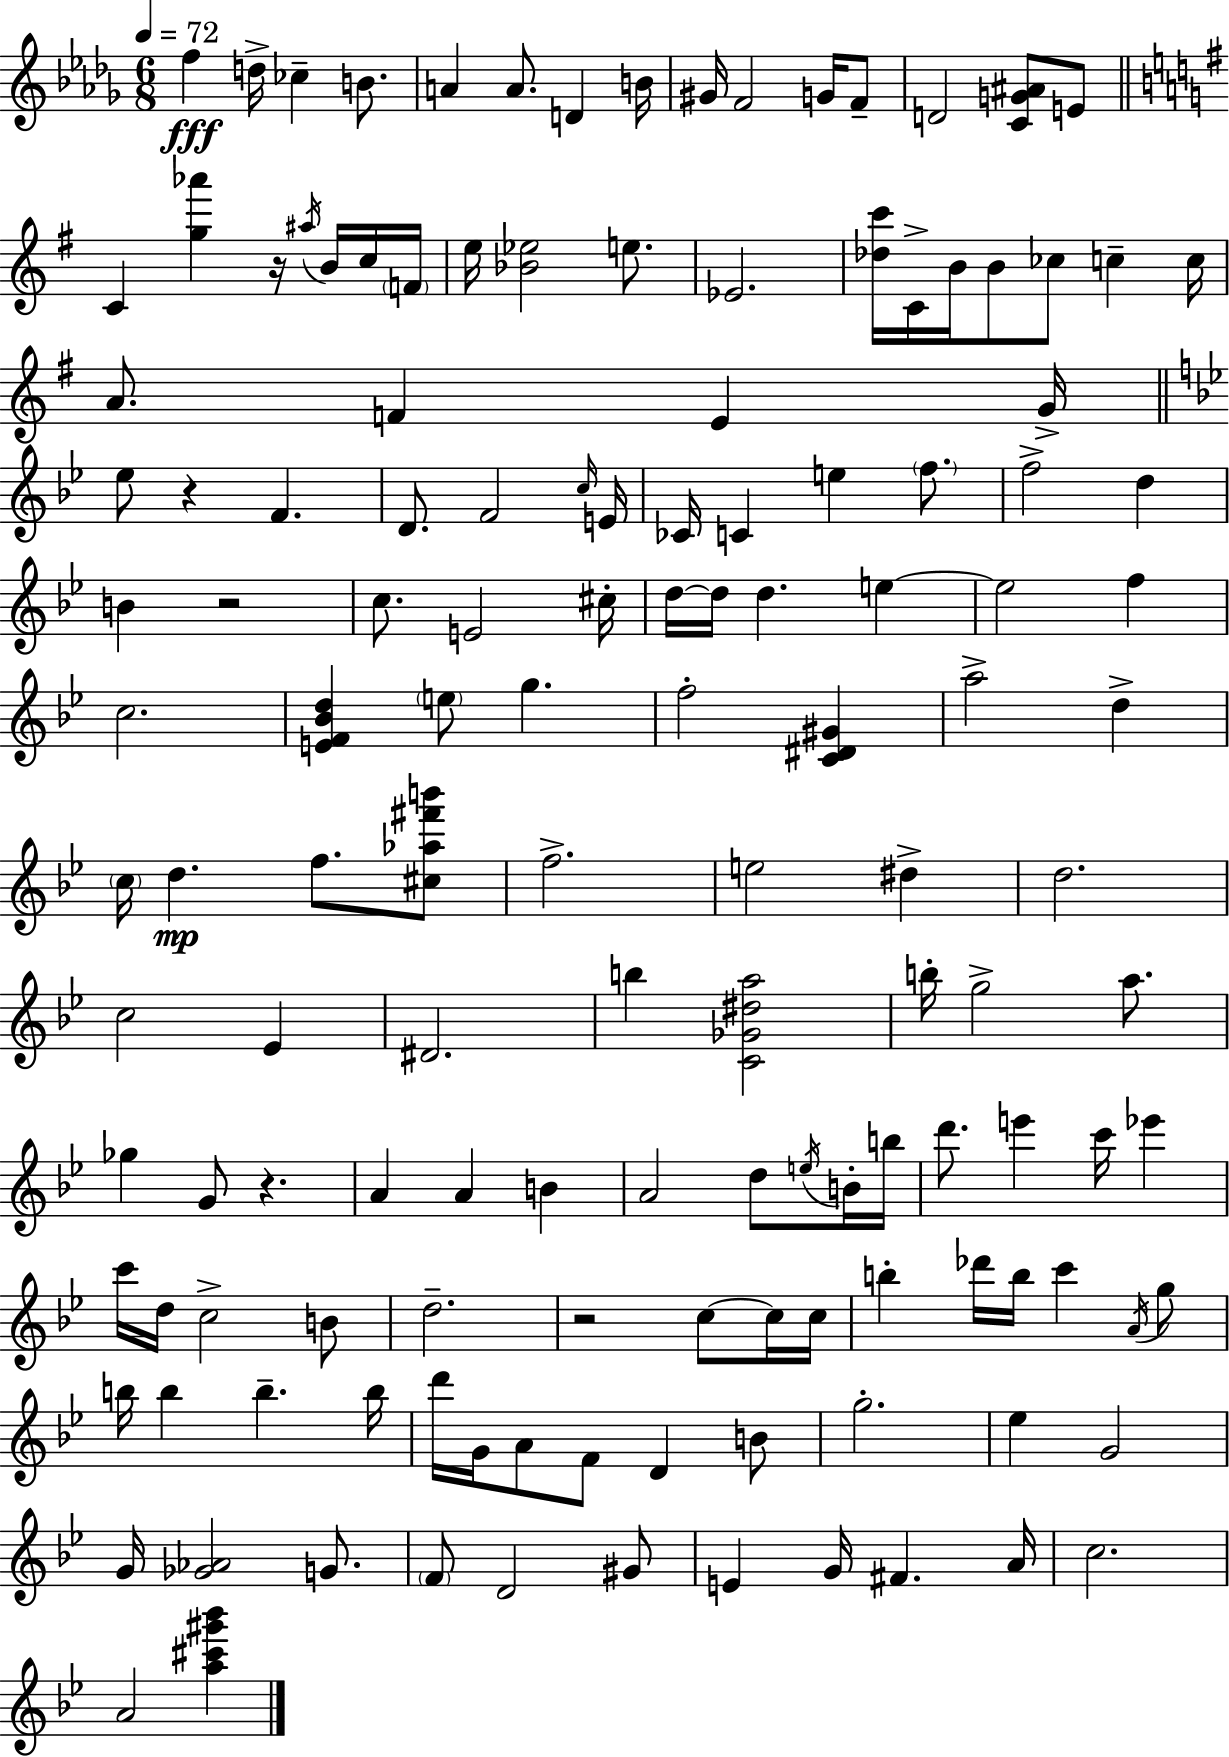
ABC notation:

X:1
T:
M:6/8
L:1/8
Q:1/4=72
K:Bbm
!fff!f2 !accent!=d/2 !tenuto!_c2 =B3/2 | =A2 =A3/2 =D2 =B/2 | ^G/2 F4 =G/2 !tenuto!F | =D4 [C=G^A] =E ||
K:G
C2 [g_a']2 z/2 {/^a/2} B/2 c/2 =F/2 | e/2 [_B_e]4 =e3/2 | _E6 | [_dc']/2 !accent!C/2 B/2 B _c !tenuto!=c2 =c/2 |
A3/2 =F2 E2 !accent!G/2 ||
K:Gm
e z2 F3 | D3/2 F4 {c/2} =E/2 | _C/2 =C2 =e2 f3/2 | !accent!f4 d2 |
=B2 z4 | c3/2 =E4 .^c/2 | d/2- d/2 d3 =e2- | =e4 f2 |
c6 | [=EFBd]2 =e g3 | .f4 [C^D^G]2 | !accent!a4 !accent!d2 |
c/2 !mp!d3 f3/2 [^c_a^f'=b'] | !accent!f6 | =e4 !accent!^d2 | d6 |
c4 E2 | ^D6 | =b2 [C_G^da]4 | .=b/2 !accent!g4 a3/2 |
_g2 =G z3 | A2 A2 =B2 | A4 d {/=e/2} .=B/2 =b/2 | d'3/2 =e'2 c'/2 _e'2 |
c'/2 d/2 !accent!c4 =B | !tenuto!d6 | z4 c- c/2 c/2 | .=b2 _d'/2 =b/2 c'2 {/A/2} g |
=b/2 =b2 !tenuto!=b3 =b/2 | d'/2 G/2 A F D2 =B | .g6 | e2 G4 |
G/2 [_G_A]4 =G3/2 | F D4 ^G | =E2 G/2 ^F3 A/2 | c6 |
A4 [a^c'^g'b']2 |]